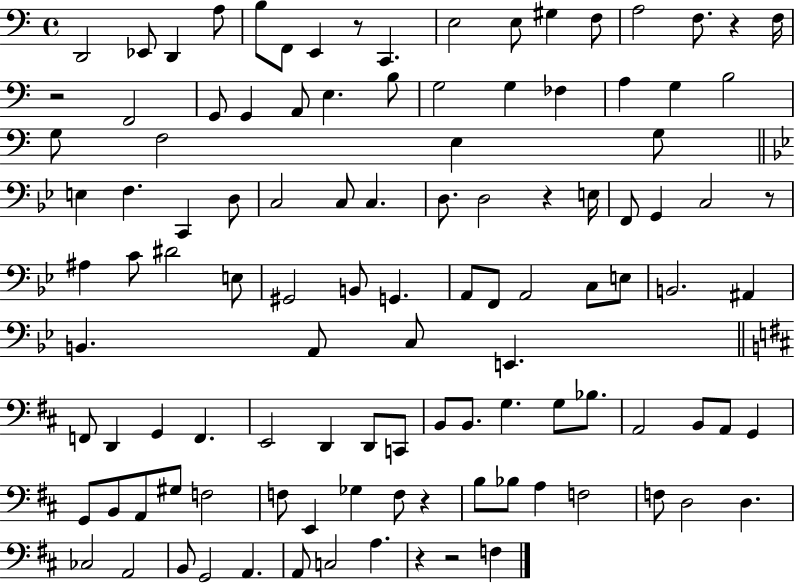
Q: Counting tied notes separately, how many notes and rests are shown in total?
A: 112